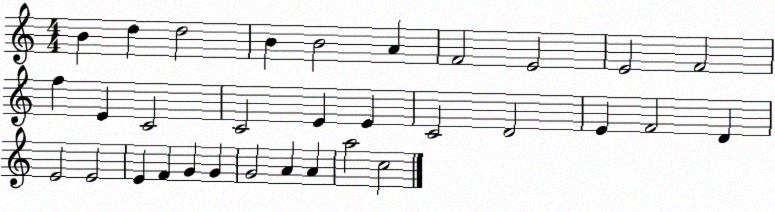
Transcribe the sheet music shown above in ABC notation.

X:1
T:
M:4/4
L:1/8
K:C
B2 d2 d4 | B2 B4 A2 | F4 E4 | E4 F4 |
f2 E2 C4 | C4 E2 E2 | C4 D4 | E2 F4 D2 |
E4 E4 | E2 F2 G2 G2 | G4 A2 A2 | a4 c4 |]